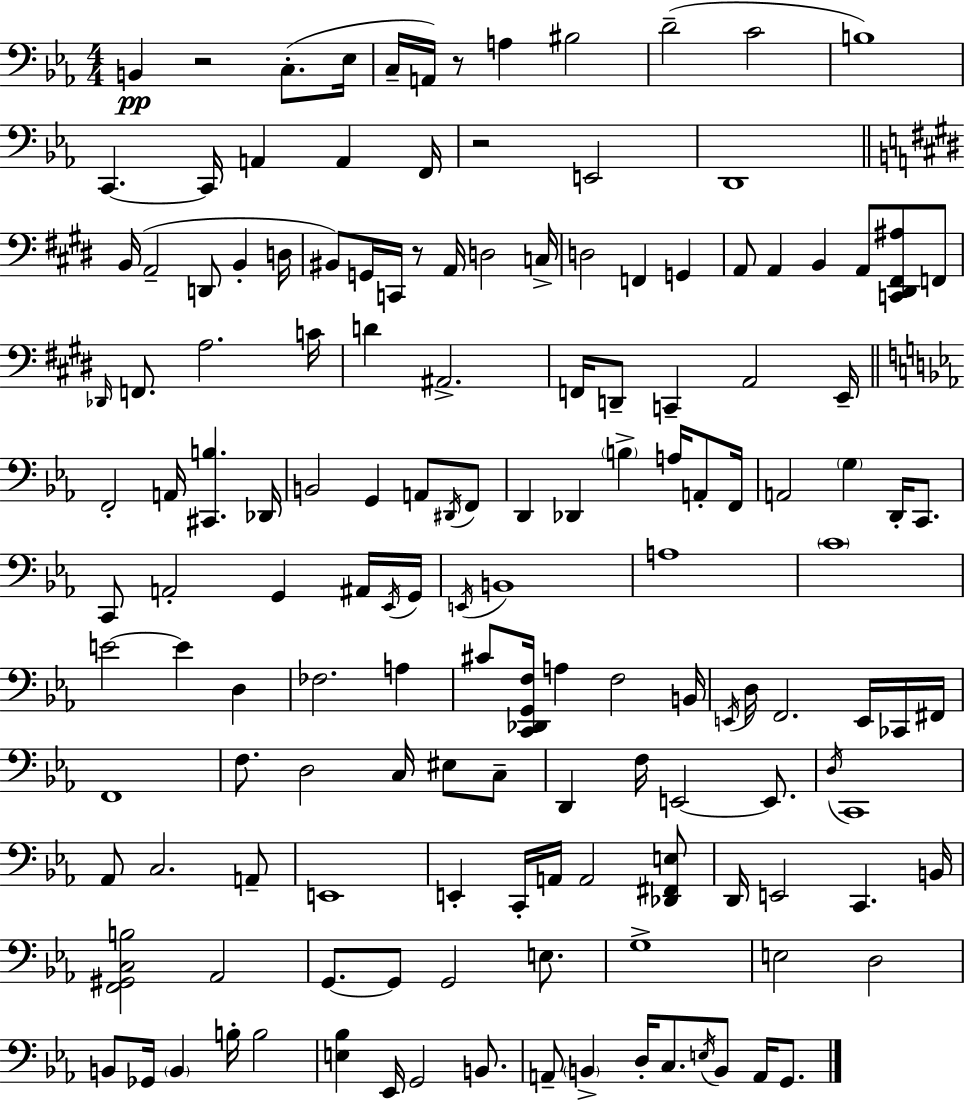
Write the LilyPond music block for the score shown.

{
  \clef bass
  \numericTimeSignature
  \time 4/4
  \key ees \major
  b,4\pp r2 c8.-.( ees16 | c16-- a,16) r8 a4 bis2 | d'2--( c'2 | b1) | \break c,4.~ c,16 a,4 a,4 f,16 | r2 e,2 | d,1 | \bar "||" \break \key e \major b,16( a,2-- d,8 b,4-. d16 | bis,8) g,16 c,16 r8 a,16 d2 c16-> | d2 f,4 g,4 | a,8 a,4 b,4 a,8 <c, dis, fis, ais>8 f,8 | \break \grace { des,16 } f,8. a2. c'16 | d'4 ais,2.-> | f,16 d,8-- c,4-- a,2 e,16-- | \bar "||" \break \key ees \major f,2-. a,16 <cis, b>4. des,16 | b,2 g,4 a,8 \acciaccatura { dis,16 } f,8 | d,4 des,4 \parenthesize b4-> a16 a,8-. f,16 | a,2 \parenthesize g4 d,16-. c,8. | \break c,8 a,2-. g,4 ais,16 \acciaccatura { ees,16 } g,16 | \acciaccatura { e,16 } b,1 | a1 | \parenthesize c'1 | \break e'2~ e'4 d4 | fes2. a4 | cis'8 <c, des, g, f>16 a4 f2 b,16 | \acciaccatura { e,16 } d16 f,2. e,16 ces,16 fis,16 | \break f,1 | f8. d2 c16 eis8 c8-- | d,4 f16 e,2~ e,8. | \acciaccatura { d16 } c,1 | \break aes,8 c2. a,8-- | e,1 | e,4-. c,16-. a,16 a,2 <des, fis, e>8 | d,16 e,2 c,4. b,16 | \break <f, gis, c b>2 aes,2 | g,8.~ g,8 g,2 e8. | g1-> | e2 d2 | \break b,8 ges,16 \parenthesize b,4 b16-. b2 | <e bes>4 ees,16 g,2 b,8. | a,8-- \parenthesize b,4-> d16-. c8. \acciaccatura { e16 } b,8 a,16 g,8. | \bar "|."
}